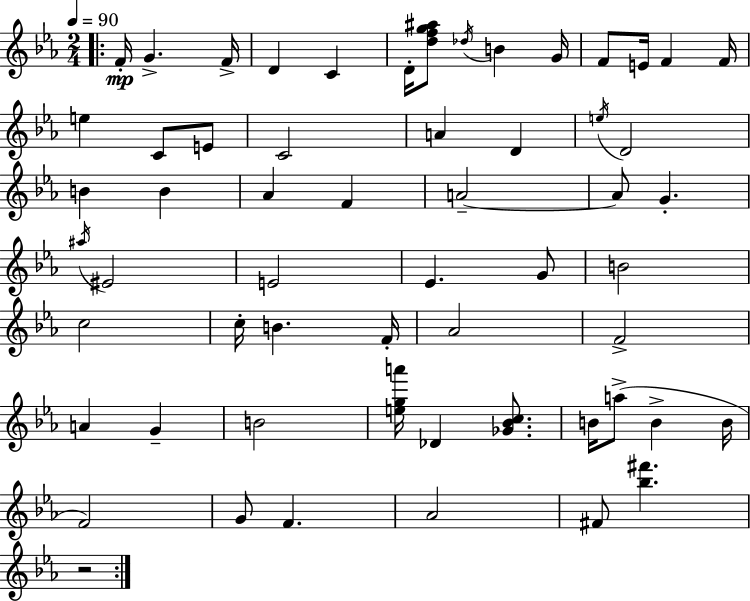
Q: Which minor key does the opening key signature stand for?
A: C minor